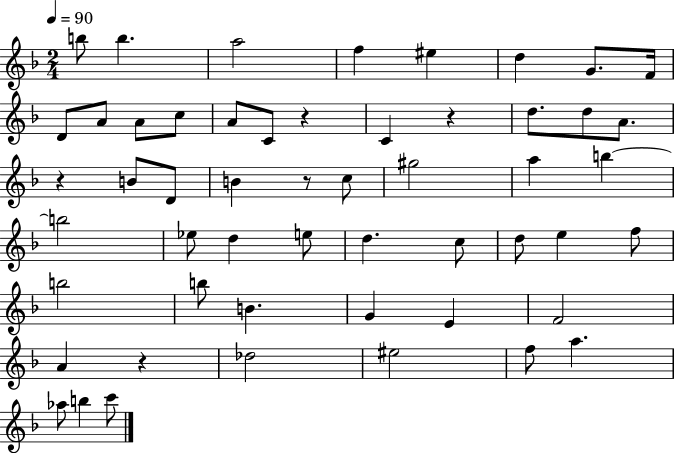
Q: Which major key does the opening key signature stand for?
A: F major